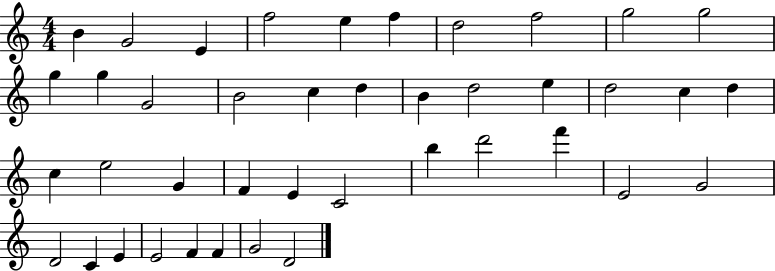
X:1
T:
M:4/4
L:1/8
K:C
B2 G4 E2 | f4 e2 f2 | d4 f4 | g4 g4 |
g2 g2 G4 | B4 c2 d2 | B2 d4 e2 | d4 c2 d2 |
c2 e4 G2 | F2 E2 C4 | b2 d'4 f'2 | E4 G4 |
D4 C2 E2 | E4 F2 F2 | G4 D4 |]